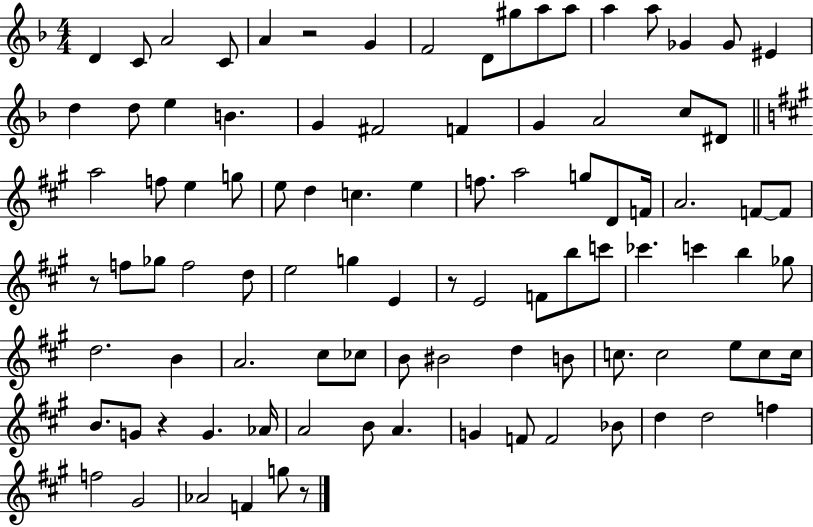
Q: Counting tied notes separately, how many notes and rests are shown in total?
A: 96